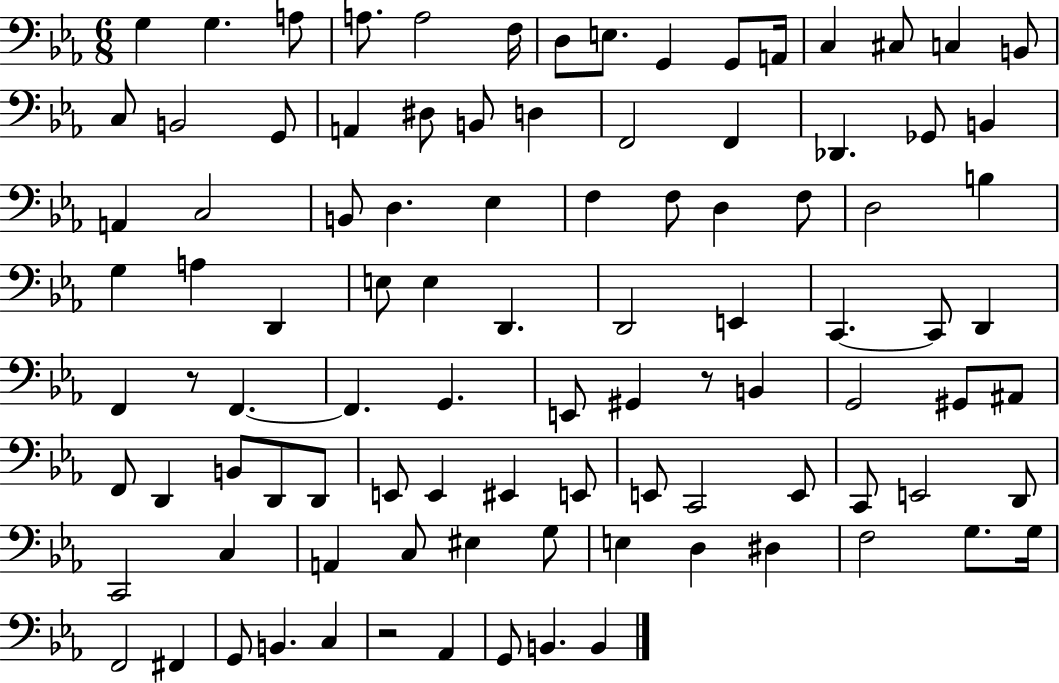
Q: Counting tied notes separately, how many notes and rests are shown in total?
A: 98